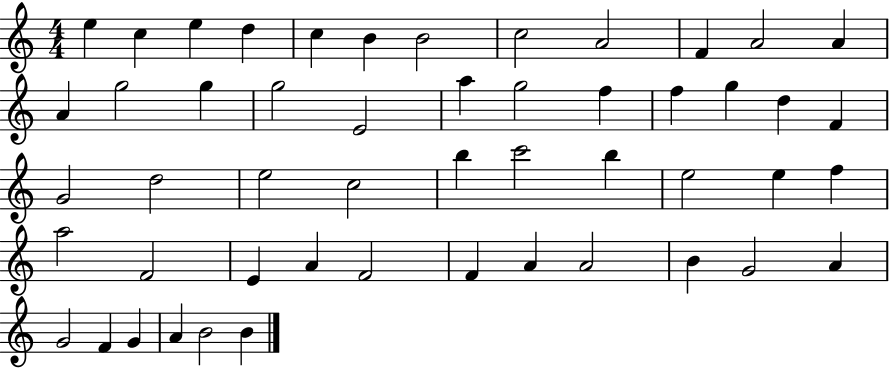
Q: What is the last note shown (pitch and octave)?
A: B4